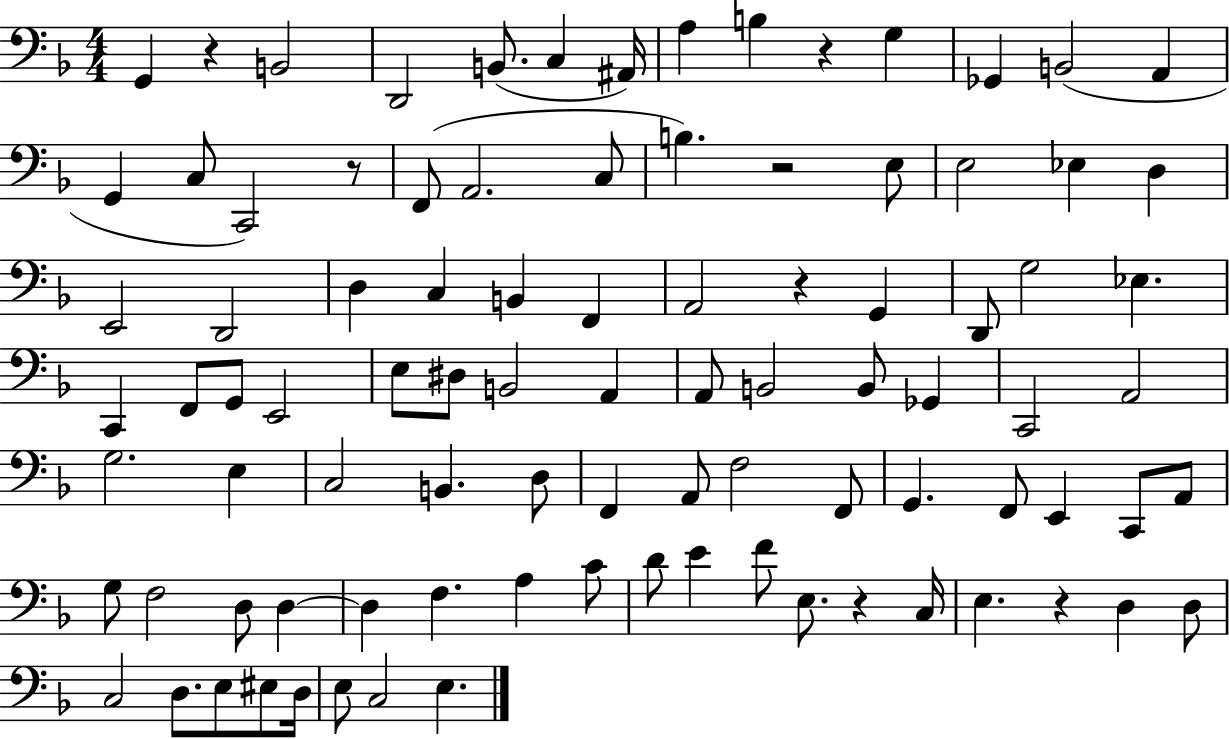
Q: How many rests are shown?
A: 7